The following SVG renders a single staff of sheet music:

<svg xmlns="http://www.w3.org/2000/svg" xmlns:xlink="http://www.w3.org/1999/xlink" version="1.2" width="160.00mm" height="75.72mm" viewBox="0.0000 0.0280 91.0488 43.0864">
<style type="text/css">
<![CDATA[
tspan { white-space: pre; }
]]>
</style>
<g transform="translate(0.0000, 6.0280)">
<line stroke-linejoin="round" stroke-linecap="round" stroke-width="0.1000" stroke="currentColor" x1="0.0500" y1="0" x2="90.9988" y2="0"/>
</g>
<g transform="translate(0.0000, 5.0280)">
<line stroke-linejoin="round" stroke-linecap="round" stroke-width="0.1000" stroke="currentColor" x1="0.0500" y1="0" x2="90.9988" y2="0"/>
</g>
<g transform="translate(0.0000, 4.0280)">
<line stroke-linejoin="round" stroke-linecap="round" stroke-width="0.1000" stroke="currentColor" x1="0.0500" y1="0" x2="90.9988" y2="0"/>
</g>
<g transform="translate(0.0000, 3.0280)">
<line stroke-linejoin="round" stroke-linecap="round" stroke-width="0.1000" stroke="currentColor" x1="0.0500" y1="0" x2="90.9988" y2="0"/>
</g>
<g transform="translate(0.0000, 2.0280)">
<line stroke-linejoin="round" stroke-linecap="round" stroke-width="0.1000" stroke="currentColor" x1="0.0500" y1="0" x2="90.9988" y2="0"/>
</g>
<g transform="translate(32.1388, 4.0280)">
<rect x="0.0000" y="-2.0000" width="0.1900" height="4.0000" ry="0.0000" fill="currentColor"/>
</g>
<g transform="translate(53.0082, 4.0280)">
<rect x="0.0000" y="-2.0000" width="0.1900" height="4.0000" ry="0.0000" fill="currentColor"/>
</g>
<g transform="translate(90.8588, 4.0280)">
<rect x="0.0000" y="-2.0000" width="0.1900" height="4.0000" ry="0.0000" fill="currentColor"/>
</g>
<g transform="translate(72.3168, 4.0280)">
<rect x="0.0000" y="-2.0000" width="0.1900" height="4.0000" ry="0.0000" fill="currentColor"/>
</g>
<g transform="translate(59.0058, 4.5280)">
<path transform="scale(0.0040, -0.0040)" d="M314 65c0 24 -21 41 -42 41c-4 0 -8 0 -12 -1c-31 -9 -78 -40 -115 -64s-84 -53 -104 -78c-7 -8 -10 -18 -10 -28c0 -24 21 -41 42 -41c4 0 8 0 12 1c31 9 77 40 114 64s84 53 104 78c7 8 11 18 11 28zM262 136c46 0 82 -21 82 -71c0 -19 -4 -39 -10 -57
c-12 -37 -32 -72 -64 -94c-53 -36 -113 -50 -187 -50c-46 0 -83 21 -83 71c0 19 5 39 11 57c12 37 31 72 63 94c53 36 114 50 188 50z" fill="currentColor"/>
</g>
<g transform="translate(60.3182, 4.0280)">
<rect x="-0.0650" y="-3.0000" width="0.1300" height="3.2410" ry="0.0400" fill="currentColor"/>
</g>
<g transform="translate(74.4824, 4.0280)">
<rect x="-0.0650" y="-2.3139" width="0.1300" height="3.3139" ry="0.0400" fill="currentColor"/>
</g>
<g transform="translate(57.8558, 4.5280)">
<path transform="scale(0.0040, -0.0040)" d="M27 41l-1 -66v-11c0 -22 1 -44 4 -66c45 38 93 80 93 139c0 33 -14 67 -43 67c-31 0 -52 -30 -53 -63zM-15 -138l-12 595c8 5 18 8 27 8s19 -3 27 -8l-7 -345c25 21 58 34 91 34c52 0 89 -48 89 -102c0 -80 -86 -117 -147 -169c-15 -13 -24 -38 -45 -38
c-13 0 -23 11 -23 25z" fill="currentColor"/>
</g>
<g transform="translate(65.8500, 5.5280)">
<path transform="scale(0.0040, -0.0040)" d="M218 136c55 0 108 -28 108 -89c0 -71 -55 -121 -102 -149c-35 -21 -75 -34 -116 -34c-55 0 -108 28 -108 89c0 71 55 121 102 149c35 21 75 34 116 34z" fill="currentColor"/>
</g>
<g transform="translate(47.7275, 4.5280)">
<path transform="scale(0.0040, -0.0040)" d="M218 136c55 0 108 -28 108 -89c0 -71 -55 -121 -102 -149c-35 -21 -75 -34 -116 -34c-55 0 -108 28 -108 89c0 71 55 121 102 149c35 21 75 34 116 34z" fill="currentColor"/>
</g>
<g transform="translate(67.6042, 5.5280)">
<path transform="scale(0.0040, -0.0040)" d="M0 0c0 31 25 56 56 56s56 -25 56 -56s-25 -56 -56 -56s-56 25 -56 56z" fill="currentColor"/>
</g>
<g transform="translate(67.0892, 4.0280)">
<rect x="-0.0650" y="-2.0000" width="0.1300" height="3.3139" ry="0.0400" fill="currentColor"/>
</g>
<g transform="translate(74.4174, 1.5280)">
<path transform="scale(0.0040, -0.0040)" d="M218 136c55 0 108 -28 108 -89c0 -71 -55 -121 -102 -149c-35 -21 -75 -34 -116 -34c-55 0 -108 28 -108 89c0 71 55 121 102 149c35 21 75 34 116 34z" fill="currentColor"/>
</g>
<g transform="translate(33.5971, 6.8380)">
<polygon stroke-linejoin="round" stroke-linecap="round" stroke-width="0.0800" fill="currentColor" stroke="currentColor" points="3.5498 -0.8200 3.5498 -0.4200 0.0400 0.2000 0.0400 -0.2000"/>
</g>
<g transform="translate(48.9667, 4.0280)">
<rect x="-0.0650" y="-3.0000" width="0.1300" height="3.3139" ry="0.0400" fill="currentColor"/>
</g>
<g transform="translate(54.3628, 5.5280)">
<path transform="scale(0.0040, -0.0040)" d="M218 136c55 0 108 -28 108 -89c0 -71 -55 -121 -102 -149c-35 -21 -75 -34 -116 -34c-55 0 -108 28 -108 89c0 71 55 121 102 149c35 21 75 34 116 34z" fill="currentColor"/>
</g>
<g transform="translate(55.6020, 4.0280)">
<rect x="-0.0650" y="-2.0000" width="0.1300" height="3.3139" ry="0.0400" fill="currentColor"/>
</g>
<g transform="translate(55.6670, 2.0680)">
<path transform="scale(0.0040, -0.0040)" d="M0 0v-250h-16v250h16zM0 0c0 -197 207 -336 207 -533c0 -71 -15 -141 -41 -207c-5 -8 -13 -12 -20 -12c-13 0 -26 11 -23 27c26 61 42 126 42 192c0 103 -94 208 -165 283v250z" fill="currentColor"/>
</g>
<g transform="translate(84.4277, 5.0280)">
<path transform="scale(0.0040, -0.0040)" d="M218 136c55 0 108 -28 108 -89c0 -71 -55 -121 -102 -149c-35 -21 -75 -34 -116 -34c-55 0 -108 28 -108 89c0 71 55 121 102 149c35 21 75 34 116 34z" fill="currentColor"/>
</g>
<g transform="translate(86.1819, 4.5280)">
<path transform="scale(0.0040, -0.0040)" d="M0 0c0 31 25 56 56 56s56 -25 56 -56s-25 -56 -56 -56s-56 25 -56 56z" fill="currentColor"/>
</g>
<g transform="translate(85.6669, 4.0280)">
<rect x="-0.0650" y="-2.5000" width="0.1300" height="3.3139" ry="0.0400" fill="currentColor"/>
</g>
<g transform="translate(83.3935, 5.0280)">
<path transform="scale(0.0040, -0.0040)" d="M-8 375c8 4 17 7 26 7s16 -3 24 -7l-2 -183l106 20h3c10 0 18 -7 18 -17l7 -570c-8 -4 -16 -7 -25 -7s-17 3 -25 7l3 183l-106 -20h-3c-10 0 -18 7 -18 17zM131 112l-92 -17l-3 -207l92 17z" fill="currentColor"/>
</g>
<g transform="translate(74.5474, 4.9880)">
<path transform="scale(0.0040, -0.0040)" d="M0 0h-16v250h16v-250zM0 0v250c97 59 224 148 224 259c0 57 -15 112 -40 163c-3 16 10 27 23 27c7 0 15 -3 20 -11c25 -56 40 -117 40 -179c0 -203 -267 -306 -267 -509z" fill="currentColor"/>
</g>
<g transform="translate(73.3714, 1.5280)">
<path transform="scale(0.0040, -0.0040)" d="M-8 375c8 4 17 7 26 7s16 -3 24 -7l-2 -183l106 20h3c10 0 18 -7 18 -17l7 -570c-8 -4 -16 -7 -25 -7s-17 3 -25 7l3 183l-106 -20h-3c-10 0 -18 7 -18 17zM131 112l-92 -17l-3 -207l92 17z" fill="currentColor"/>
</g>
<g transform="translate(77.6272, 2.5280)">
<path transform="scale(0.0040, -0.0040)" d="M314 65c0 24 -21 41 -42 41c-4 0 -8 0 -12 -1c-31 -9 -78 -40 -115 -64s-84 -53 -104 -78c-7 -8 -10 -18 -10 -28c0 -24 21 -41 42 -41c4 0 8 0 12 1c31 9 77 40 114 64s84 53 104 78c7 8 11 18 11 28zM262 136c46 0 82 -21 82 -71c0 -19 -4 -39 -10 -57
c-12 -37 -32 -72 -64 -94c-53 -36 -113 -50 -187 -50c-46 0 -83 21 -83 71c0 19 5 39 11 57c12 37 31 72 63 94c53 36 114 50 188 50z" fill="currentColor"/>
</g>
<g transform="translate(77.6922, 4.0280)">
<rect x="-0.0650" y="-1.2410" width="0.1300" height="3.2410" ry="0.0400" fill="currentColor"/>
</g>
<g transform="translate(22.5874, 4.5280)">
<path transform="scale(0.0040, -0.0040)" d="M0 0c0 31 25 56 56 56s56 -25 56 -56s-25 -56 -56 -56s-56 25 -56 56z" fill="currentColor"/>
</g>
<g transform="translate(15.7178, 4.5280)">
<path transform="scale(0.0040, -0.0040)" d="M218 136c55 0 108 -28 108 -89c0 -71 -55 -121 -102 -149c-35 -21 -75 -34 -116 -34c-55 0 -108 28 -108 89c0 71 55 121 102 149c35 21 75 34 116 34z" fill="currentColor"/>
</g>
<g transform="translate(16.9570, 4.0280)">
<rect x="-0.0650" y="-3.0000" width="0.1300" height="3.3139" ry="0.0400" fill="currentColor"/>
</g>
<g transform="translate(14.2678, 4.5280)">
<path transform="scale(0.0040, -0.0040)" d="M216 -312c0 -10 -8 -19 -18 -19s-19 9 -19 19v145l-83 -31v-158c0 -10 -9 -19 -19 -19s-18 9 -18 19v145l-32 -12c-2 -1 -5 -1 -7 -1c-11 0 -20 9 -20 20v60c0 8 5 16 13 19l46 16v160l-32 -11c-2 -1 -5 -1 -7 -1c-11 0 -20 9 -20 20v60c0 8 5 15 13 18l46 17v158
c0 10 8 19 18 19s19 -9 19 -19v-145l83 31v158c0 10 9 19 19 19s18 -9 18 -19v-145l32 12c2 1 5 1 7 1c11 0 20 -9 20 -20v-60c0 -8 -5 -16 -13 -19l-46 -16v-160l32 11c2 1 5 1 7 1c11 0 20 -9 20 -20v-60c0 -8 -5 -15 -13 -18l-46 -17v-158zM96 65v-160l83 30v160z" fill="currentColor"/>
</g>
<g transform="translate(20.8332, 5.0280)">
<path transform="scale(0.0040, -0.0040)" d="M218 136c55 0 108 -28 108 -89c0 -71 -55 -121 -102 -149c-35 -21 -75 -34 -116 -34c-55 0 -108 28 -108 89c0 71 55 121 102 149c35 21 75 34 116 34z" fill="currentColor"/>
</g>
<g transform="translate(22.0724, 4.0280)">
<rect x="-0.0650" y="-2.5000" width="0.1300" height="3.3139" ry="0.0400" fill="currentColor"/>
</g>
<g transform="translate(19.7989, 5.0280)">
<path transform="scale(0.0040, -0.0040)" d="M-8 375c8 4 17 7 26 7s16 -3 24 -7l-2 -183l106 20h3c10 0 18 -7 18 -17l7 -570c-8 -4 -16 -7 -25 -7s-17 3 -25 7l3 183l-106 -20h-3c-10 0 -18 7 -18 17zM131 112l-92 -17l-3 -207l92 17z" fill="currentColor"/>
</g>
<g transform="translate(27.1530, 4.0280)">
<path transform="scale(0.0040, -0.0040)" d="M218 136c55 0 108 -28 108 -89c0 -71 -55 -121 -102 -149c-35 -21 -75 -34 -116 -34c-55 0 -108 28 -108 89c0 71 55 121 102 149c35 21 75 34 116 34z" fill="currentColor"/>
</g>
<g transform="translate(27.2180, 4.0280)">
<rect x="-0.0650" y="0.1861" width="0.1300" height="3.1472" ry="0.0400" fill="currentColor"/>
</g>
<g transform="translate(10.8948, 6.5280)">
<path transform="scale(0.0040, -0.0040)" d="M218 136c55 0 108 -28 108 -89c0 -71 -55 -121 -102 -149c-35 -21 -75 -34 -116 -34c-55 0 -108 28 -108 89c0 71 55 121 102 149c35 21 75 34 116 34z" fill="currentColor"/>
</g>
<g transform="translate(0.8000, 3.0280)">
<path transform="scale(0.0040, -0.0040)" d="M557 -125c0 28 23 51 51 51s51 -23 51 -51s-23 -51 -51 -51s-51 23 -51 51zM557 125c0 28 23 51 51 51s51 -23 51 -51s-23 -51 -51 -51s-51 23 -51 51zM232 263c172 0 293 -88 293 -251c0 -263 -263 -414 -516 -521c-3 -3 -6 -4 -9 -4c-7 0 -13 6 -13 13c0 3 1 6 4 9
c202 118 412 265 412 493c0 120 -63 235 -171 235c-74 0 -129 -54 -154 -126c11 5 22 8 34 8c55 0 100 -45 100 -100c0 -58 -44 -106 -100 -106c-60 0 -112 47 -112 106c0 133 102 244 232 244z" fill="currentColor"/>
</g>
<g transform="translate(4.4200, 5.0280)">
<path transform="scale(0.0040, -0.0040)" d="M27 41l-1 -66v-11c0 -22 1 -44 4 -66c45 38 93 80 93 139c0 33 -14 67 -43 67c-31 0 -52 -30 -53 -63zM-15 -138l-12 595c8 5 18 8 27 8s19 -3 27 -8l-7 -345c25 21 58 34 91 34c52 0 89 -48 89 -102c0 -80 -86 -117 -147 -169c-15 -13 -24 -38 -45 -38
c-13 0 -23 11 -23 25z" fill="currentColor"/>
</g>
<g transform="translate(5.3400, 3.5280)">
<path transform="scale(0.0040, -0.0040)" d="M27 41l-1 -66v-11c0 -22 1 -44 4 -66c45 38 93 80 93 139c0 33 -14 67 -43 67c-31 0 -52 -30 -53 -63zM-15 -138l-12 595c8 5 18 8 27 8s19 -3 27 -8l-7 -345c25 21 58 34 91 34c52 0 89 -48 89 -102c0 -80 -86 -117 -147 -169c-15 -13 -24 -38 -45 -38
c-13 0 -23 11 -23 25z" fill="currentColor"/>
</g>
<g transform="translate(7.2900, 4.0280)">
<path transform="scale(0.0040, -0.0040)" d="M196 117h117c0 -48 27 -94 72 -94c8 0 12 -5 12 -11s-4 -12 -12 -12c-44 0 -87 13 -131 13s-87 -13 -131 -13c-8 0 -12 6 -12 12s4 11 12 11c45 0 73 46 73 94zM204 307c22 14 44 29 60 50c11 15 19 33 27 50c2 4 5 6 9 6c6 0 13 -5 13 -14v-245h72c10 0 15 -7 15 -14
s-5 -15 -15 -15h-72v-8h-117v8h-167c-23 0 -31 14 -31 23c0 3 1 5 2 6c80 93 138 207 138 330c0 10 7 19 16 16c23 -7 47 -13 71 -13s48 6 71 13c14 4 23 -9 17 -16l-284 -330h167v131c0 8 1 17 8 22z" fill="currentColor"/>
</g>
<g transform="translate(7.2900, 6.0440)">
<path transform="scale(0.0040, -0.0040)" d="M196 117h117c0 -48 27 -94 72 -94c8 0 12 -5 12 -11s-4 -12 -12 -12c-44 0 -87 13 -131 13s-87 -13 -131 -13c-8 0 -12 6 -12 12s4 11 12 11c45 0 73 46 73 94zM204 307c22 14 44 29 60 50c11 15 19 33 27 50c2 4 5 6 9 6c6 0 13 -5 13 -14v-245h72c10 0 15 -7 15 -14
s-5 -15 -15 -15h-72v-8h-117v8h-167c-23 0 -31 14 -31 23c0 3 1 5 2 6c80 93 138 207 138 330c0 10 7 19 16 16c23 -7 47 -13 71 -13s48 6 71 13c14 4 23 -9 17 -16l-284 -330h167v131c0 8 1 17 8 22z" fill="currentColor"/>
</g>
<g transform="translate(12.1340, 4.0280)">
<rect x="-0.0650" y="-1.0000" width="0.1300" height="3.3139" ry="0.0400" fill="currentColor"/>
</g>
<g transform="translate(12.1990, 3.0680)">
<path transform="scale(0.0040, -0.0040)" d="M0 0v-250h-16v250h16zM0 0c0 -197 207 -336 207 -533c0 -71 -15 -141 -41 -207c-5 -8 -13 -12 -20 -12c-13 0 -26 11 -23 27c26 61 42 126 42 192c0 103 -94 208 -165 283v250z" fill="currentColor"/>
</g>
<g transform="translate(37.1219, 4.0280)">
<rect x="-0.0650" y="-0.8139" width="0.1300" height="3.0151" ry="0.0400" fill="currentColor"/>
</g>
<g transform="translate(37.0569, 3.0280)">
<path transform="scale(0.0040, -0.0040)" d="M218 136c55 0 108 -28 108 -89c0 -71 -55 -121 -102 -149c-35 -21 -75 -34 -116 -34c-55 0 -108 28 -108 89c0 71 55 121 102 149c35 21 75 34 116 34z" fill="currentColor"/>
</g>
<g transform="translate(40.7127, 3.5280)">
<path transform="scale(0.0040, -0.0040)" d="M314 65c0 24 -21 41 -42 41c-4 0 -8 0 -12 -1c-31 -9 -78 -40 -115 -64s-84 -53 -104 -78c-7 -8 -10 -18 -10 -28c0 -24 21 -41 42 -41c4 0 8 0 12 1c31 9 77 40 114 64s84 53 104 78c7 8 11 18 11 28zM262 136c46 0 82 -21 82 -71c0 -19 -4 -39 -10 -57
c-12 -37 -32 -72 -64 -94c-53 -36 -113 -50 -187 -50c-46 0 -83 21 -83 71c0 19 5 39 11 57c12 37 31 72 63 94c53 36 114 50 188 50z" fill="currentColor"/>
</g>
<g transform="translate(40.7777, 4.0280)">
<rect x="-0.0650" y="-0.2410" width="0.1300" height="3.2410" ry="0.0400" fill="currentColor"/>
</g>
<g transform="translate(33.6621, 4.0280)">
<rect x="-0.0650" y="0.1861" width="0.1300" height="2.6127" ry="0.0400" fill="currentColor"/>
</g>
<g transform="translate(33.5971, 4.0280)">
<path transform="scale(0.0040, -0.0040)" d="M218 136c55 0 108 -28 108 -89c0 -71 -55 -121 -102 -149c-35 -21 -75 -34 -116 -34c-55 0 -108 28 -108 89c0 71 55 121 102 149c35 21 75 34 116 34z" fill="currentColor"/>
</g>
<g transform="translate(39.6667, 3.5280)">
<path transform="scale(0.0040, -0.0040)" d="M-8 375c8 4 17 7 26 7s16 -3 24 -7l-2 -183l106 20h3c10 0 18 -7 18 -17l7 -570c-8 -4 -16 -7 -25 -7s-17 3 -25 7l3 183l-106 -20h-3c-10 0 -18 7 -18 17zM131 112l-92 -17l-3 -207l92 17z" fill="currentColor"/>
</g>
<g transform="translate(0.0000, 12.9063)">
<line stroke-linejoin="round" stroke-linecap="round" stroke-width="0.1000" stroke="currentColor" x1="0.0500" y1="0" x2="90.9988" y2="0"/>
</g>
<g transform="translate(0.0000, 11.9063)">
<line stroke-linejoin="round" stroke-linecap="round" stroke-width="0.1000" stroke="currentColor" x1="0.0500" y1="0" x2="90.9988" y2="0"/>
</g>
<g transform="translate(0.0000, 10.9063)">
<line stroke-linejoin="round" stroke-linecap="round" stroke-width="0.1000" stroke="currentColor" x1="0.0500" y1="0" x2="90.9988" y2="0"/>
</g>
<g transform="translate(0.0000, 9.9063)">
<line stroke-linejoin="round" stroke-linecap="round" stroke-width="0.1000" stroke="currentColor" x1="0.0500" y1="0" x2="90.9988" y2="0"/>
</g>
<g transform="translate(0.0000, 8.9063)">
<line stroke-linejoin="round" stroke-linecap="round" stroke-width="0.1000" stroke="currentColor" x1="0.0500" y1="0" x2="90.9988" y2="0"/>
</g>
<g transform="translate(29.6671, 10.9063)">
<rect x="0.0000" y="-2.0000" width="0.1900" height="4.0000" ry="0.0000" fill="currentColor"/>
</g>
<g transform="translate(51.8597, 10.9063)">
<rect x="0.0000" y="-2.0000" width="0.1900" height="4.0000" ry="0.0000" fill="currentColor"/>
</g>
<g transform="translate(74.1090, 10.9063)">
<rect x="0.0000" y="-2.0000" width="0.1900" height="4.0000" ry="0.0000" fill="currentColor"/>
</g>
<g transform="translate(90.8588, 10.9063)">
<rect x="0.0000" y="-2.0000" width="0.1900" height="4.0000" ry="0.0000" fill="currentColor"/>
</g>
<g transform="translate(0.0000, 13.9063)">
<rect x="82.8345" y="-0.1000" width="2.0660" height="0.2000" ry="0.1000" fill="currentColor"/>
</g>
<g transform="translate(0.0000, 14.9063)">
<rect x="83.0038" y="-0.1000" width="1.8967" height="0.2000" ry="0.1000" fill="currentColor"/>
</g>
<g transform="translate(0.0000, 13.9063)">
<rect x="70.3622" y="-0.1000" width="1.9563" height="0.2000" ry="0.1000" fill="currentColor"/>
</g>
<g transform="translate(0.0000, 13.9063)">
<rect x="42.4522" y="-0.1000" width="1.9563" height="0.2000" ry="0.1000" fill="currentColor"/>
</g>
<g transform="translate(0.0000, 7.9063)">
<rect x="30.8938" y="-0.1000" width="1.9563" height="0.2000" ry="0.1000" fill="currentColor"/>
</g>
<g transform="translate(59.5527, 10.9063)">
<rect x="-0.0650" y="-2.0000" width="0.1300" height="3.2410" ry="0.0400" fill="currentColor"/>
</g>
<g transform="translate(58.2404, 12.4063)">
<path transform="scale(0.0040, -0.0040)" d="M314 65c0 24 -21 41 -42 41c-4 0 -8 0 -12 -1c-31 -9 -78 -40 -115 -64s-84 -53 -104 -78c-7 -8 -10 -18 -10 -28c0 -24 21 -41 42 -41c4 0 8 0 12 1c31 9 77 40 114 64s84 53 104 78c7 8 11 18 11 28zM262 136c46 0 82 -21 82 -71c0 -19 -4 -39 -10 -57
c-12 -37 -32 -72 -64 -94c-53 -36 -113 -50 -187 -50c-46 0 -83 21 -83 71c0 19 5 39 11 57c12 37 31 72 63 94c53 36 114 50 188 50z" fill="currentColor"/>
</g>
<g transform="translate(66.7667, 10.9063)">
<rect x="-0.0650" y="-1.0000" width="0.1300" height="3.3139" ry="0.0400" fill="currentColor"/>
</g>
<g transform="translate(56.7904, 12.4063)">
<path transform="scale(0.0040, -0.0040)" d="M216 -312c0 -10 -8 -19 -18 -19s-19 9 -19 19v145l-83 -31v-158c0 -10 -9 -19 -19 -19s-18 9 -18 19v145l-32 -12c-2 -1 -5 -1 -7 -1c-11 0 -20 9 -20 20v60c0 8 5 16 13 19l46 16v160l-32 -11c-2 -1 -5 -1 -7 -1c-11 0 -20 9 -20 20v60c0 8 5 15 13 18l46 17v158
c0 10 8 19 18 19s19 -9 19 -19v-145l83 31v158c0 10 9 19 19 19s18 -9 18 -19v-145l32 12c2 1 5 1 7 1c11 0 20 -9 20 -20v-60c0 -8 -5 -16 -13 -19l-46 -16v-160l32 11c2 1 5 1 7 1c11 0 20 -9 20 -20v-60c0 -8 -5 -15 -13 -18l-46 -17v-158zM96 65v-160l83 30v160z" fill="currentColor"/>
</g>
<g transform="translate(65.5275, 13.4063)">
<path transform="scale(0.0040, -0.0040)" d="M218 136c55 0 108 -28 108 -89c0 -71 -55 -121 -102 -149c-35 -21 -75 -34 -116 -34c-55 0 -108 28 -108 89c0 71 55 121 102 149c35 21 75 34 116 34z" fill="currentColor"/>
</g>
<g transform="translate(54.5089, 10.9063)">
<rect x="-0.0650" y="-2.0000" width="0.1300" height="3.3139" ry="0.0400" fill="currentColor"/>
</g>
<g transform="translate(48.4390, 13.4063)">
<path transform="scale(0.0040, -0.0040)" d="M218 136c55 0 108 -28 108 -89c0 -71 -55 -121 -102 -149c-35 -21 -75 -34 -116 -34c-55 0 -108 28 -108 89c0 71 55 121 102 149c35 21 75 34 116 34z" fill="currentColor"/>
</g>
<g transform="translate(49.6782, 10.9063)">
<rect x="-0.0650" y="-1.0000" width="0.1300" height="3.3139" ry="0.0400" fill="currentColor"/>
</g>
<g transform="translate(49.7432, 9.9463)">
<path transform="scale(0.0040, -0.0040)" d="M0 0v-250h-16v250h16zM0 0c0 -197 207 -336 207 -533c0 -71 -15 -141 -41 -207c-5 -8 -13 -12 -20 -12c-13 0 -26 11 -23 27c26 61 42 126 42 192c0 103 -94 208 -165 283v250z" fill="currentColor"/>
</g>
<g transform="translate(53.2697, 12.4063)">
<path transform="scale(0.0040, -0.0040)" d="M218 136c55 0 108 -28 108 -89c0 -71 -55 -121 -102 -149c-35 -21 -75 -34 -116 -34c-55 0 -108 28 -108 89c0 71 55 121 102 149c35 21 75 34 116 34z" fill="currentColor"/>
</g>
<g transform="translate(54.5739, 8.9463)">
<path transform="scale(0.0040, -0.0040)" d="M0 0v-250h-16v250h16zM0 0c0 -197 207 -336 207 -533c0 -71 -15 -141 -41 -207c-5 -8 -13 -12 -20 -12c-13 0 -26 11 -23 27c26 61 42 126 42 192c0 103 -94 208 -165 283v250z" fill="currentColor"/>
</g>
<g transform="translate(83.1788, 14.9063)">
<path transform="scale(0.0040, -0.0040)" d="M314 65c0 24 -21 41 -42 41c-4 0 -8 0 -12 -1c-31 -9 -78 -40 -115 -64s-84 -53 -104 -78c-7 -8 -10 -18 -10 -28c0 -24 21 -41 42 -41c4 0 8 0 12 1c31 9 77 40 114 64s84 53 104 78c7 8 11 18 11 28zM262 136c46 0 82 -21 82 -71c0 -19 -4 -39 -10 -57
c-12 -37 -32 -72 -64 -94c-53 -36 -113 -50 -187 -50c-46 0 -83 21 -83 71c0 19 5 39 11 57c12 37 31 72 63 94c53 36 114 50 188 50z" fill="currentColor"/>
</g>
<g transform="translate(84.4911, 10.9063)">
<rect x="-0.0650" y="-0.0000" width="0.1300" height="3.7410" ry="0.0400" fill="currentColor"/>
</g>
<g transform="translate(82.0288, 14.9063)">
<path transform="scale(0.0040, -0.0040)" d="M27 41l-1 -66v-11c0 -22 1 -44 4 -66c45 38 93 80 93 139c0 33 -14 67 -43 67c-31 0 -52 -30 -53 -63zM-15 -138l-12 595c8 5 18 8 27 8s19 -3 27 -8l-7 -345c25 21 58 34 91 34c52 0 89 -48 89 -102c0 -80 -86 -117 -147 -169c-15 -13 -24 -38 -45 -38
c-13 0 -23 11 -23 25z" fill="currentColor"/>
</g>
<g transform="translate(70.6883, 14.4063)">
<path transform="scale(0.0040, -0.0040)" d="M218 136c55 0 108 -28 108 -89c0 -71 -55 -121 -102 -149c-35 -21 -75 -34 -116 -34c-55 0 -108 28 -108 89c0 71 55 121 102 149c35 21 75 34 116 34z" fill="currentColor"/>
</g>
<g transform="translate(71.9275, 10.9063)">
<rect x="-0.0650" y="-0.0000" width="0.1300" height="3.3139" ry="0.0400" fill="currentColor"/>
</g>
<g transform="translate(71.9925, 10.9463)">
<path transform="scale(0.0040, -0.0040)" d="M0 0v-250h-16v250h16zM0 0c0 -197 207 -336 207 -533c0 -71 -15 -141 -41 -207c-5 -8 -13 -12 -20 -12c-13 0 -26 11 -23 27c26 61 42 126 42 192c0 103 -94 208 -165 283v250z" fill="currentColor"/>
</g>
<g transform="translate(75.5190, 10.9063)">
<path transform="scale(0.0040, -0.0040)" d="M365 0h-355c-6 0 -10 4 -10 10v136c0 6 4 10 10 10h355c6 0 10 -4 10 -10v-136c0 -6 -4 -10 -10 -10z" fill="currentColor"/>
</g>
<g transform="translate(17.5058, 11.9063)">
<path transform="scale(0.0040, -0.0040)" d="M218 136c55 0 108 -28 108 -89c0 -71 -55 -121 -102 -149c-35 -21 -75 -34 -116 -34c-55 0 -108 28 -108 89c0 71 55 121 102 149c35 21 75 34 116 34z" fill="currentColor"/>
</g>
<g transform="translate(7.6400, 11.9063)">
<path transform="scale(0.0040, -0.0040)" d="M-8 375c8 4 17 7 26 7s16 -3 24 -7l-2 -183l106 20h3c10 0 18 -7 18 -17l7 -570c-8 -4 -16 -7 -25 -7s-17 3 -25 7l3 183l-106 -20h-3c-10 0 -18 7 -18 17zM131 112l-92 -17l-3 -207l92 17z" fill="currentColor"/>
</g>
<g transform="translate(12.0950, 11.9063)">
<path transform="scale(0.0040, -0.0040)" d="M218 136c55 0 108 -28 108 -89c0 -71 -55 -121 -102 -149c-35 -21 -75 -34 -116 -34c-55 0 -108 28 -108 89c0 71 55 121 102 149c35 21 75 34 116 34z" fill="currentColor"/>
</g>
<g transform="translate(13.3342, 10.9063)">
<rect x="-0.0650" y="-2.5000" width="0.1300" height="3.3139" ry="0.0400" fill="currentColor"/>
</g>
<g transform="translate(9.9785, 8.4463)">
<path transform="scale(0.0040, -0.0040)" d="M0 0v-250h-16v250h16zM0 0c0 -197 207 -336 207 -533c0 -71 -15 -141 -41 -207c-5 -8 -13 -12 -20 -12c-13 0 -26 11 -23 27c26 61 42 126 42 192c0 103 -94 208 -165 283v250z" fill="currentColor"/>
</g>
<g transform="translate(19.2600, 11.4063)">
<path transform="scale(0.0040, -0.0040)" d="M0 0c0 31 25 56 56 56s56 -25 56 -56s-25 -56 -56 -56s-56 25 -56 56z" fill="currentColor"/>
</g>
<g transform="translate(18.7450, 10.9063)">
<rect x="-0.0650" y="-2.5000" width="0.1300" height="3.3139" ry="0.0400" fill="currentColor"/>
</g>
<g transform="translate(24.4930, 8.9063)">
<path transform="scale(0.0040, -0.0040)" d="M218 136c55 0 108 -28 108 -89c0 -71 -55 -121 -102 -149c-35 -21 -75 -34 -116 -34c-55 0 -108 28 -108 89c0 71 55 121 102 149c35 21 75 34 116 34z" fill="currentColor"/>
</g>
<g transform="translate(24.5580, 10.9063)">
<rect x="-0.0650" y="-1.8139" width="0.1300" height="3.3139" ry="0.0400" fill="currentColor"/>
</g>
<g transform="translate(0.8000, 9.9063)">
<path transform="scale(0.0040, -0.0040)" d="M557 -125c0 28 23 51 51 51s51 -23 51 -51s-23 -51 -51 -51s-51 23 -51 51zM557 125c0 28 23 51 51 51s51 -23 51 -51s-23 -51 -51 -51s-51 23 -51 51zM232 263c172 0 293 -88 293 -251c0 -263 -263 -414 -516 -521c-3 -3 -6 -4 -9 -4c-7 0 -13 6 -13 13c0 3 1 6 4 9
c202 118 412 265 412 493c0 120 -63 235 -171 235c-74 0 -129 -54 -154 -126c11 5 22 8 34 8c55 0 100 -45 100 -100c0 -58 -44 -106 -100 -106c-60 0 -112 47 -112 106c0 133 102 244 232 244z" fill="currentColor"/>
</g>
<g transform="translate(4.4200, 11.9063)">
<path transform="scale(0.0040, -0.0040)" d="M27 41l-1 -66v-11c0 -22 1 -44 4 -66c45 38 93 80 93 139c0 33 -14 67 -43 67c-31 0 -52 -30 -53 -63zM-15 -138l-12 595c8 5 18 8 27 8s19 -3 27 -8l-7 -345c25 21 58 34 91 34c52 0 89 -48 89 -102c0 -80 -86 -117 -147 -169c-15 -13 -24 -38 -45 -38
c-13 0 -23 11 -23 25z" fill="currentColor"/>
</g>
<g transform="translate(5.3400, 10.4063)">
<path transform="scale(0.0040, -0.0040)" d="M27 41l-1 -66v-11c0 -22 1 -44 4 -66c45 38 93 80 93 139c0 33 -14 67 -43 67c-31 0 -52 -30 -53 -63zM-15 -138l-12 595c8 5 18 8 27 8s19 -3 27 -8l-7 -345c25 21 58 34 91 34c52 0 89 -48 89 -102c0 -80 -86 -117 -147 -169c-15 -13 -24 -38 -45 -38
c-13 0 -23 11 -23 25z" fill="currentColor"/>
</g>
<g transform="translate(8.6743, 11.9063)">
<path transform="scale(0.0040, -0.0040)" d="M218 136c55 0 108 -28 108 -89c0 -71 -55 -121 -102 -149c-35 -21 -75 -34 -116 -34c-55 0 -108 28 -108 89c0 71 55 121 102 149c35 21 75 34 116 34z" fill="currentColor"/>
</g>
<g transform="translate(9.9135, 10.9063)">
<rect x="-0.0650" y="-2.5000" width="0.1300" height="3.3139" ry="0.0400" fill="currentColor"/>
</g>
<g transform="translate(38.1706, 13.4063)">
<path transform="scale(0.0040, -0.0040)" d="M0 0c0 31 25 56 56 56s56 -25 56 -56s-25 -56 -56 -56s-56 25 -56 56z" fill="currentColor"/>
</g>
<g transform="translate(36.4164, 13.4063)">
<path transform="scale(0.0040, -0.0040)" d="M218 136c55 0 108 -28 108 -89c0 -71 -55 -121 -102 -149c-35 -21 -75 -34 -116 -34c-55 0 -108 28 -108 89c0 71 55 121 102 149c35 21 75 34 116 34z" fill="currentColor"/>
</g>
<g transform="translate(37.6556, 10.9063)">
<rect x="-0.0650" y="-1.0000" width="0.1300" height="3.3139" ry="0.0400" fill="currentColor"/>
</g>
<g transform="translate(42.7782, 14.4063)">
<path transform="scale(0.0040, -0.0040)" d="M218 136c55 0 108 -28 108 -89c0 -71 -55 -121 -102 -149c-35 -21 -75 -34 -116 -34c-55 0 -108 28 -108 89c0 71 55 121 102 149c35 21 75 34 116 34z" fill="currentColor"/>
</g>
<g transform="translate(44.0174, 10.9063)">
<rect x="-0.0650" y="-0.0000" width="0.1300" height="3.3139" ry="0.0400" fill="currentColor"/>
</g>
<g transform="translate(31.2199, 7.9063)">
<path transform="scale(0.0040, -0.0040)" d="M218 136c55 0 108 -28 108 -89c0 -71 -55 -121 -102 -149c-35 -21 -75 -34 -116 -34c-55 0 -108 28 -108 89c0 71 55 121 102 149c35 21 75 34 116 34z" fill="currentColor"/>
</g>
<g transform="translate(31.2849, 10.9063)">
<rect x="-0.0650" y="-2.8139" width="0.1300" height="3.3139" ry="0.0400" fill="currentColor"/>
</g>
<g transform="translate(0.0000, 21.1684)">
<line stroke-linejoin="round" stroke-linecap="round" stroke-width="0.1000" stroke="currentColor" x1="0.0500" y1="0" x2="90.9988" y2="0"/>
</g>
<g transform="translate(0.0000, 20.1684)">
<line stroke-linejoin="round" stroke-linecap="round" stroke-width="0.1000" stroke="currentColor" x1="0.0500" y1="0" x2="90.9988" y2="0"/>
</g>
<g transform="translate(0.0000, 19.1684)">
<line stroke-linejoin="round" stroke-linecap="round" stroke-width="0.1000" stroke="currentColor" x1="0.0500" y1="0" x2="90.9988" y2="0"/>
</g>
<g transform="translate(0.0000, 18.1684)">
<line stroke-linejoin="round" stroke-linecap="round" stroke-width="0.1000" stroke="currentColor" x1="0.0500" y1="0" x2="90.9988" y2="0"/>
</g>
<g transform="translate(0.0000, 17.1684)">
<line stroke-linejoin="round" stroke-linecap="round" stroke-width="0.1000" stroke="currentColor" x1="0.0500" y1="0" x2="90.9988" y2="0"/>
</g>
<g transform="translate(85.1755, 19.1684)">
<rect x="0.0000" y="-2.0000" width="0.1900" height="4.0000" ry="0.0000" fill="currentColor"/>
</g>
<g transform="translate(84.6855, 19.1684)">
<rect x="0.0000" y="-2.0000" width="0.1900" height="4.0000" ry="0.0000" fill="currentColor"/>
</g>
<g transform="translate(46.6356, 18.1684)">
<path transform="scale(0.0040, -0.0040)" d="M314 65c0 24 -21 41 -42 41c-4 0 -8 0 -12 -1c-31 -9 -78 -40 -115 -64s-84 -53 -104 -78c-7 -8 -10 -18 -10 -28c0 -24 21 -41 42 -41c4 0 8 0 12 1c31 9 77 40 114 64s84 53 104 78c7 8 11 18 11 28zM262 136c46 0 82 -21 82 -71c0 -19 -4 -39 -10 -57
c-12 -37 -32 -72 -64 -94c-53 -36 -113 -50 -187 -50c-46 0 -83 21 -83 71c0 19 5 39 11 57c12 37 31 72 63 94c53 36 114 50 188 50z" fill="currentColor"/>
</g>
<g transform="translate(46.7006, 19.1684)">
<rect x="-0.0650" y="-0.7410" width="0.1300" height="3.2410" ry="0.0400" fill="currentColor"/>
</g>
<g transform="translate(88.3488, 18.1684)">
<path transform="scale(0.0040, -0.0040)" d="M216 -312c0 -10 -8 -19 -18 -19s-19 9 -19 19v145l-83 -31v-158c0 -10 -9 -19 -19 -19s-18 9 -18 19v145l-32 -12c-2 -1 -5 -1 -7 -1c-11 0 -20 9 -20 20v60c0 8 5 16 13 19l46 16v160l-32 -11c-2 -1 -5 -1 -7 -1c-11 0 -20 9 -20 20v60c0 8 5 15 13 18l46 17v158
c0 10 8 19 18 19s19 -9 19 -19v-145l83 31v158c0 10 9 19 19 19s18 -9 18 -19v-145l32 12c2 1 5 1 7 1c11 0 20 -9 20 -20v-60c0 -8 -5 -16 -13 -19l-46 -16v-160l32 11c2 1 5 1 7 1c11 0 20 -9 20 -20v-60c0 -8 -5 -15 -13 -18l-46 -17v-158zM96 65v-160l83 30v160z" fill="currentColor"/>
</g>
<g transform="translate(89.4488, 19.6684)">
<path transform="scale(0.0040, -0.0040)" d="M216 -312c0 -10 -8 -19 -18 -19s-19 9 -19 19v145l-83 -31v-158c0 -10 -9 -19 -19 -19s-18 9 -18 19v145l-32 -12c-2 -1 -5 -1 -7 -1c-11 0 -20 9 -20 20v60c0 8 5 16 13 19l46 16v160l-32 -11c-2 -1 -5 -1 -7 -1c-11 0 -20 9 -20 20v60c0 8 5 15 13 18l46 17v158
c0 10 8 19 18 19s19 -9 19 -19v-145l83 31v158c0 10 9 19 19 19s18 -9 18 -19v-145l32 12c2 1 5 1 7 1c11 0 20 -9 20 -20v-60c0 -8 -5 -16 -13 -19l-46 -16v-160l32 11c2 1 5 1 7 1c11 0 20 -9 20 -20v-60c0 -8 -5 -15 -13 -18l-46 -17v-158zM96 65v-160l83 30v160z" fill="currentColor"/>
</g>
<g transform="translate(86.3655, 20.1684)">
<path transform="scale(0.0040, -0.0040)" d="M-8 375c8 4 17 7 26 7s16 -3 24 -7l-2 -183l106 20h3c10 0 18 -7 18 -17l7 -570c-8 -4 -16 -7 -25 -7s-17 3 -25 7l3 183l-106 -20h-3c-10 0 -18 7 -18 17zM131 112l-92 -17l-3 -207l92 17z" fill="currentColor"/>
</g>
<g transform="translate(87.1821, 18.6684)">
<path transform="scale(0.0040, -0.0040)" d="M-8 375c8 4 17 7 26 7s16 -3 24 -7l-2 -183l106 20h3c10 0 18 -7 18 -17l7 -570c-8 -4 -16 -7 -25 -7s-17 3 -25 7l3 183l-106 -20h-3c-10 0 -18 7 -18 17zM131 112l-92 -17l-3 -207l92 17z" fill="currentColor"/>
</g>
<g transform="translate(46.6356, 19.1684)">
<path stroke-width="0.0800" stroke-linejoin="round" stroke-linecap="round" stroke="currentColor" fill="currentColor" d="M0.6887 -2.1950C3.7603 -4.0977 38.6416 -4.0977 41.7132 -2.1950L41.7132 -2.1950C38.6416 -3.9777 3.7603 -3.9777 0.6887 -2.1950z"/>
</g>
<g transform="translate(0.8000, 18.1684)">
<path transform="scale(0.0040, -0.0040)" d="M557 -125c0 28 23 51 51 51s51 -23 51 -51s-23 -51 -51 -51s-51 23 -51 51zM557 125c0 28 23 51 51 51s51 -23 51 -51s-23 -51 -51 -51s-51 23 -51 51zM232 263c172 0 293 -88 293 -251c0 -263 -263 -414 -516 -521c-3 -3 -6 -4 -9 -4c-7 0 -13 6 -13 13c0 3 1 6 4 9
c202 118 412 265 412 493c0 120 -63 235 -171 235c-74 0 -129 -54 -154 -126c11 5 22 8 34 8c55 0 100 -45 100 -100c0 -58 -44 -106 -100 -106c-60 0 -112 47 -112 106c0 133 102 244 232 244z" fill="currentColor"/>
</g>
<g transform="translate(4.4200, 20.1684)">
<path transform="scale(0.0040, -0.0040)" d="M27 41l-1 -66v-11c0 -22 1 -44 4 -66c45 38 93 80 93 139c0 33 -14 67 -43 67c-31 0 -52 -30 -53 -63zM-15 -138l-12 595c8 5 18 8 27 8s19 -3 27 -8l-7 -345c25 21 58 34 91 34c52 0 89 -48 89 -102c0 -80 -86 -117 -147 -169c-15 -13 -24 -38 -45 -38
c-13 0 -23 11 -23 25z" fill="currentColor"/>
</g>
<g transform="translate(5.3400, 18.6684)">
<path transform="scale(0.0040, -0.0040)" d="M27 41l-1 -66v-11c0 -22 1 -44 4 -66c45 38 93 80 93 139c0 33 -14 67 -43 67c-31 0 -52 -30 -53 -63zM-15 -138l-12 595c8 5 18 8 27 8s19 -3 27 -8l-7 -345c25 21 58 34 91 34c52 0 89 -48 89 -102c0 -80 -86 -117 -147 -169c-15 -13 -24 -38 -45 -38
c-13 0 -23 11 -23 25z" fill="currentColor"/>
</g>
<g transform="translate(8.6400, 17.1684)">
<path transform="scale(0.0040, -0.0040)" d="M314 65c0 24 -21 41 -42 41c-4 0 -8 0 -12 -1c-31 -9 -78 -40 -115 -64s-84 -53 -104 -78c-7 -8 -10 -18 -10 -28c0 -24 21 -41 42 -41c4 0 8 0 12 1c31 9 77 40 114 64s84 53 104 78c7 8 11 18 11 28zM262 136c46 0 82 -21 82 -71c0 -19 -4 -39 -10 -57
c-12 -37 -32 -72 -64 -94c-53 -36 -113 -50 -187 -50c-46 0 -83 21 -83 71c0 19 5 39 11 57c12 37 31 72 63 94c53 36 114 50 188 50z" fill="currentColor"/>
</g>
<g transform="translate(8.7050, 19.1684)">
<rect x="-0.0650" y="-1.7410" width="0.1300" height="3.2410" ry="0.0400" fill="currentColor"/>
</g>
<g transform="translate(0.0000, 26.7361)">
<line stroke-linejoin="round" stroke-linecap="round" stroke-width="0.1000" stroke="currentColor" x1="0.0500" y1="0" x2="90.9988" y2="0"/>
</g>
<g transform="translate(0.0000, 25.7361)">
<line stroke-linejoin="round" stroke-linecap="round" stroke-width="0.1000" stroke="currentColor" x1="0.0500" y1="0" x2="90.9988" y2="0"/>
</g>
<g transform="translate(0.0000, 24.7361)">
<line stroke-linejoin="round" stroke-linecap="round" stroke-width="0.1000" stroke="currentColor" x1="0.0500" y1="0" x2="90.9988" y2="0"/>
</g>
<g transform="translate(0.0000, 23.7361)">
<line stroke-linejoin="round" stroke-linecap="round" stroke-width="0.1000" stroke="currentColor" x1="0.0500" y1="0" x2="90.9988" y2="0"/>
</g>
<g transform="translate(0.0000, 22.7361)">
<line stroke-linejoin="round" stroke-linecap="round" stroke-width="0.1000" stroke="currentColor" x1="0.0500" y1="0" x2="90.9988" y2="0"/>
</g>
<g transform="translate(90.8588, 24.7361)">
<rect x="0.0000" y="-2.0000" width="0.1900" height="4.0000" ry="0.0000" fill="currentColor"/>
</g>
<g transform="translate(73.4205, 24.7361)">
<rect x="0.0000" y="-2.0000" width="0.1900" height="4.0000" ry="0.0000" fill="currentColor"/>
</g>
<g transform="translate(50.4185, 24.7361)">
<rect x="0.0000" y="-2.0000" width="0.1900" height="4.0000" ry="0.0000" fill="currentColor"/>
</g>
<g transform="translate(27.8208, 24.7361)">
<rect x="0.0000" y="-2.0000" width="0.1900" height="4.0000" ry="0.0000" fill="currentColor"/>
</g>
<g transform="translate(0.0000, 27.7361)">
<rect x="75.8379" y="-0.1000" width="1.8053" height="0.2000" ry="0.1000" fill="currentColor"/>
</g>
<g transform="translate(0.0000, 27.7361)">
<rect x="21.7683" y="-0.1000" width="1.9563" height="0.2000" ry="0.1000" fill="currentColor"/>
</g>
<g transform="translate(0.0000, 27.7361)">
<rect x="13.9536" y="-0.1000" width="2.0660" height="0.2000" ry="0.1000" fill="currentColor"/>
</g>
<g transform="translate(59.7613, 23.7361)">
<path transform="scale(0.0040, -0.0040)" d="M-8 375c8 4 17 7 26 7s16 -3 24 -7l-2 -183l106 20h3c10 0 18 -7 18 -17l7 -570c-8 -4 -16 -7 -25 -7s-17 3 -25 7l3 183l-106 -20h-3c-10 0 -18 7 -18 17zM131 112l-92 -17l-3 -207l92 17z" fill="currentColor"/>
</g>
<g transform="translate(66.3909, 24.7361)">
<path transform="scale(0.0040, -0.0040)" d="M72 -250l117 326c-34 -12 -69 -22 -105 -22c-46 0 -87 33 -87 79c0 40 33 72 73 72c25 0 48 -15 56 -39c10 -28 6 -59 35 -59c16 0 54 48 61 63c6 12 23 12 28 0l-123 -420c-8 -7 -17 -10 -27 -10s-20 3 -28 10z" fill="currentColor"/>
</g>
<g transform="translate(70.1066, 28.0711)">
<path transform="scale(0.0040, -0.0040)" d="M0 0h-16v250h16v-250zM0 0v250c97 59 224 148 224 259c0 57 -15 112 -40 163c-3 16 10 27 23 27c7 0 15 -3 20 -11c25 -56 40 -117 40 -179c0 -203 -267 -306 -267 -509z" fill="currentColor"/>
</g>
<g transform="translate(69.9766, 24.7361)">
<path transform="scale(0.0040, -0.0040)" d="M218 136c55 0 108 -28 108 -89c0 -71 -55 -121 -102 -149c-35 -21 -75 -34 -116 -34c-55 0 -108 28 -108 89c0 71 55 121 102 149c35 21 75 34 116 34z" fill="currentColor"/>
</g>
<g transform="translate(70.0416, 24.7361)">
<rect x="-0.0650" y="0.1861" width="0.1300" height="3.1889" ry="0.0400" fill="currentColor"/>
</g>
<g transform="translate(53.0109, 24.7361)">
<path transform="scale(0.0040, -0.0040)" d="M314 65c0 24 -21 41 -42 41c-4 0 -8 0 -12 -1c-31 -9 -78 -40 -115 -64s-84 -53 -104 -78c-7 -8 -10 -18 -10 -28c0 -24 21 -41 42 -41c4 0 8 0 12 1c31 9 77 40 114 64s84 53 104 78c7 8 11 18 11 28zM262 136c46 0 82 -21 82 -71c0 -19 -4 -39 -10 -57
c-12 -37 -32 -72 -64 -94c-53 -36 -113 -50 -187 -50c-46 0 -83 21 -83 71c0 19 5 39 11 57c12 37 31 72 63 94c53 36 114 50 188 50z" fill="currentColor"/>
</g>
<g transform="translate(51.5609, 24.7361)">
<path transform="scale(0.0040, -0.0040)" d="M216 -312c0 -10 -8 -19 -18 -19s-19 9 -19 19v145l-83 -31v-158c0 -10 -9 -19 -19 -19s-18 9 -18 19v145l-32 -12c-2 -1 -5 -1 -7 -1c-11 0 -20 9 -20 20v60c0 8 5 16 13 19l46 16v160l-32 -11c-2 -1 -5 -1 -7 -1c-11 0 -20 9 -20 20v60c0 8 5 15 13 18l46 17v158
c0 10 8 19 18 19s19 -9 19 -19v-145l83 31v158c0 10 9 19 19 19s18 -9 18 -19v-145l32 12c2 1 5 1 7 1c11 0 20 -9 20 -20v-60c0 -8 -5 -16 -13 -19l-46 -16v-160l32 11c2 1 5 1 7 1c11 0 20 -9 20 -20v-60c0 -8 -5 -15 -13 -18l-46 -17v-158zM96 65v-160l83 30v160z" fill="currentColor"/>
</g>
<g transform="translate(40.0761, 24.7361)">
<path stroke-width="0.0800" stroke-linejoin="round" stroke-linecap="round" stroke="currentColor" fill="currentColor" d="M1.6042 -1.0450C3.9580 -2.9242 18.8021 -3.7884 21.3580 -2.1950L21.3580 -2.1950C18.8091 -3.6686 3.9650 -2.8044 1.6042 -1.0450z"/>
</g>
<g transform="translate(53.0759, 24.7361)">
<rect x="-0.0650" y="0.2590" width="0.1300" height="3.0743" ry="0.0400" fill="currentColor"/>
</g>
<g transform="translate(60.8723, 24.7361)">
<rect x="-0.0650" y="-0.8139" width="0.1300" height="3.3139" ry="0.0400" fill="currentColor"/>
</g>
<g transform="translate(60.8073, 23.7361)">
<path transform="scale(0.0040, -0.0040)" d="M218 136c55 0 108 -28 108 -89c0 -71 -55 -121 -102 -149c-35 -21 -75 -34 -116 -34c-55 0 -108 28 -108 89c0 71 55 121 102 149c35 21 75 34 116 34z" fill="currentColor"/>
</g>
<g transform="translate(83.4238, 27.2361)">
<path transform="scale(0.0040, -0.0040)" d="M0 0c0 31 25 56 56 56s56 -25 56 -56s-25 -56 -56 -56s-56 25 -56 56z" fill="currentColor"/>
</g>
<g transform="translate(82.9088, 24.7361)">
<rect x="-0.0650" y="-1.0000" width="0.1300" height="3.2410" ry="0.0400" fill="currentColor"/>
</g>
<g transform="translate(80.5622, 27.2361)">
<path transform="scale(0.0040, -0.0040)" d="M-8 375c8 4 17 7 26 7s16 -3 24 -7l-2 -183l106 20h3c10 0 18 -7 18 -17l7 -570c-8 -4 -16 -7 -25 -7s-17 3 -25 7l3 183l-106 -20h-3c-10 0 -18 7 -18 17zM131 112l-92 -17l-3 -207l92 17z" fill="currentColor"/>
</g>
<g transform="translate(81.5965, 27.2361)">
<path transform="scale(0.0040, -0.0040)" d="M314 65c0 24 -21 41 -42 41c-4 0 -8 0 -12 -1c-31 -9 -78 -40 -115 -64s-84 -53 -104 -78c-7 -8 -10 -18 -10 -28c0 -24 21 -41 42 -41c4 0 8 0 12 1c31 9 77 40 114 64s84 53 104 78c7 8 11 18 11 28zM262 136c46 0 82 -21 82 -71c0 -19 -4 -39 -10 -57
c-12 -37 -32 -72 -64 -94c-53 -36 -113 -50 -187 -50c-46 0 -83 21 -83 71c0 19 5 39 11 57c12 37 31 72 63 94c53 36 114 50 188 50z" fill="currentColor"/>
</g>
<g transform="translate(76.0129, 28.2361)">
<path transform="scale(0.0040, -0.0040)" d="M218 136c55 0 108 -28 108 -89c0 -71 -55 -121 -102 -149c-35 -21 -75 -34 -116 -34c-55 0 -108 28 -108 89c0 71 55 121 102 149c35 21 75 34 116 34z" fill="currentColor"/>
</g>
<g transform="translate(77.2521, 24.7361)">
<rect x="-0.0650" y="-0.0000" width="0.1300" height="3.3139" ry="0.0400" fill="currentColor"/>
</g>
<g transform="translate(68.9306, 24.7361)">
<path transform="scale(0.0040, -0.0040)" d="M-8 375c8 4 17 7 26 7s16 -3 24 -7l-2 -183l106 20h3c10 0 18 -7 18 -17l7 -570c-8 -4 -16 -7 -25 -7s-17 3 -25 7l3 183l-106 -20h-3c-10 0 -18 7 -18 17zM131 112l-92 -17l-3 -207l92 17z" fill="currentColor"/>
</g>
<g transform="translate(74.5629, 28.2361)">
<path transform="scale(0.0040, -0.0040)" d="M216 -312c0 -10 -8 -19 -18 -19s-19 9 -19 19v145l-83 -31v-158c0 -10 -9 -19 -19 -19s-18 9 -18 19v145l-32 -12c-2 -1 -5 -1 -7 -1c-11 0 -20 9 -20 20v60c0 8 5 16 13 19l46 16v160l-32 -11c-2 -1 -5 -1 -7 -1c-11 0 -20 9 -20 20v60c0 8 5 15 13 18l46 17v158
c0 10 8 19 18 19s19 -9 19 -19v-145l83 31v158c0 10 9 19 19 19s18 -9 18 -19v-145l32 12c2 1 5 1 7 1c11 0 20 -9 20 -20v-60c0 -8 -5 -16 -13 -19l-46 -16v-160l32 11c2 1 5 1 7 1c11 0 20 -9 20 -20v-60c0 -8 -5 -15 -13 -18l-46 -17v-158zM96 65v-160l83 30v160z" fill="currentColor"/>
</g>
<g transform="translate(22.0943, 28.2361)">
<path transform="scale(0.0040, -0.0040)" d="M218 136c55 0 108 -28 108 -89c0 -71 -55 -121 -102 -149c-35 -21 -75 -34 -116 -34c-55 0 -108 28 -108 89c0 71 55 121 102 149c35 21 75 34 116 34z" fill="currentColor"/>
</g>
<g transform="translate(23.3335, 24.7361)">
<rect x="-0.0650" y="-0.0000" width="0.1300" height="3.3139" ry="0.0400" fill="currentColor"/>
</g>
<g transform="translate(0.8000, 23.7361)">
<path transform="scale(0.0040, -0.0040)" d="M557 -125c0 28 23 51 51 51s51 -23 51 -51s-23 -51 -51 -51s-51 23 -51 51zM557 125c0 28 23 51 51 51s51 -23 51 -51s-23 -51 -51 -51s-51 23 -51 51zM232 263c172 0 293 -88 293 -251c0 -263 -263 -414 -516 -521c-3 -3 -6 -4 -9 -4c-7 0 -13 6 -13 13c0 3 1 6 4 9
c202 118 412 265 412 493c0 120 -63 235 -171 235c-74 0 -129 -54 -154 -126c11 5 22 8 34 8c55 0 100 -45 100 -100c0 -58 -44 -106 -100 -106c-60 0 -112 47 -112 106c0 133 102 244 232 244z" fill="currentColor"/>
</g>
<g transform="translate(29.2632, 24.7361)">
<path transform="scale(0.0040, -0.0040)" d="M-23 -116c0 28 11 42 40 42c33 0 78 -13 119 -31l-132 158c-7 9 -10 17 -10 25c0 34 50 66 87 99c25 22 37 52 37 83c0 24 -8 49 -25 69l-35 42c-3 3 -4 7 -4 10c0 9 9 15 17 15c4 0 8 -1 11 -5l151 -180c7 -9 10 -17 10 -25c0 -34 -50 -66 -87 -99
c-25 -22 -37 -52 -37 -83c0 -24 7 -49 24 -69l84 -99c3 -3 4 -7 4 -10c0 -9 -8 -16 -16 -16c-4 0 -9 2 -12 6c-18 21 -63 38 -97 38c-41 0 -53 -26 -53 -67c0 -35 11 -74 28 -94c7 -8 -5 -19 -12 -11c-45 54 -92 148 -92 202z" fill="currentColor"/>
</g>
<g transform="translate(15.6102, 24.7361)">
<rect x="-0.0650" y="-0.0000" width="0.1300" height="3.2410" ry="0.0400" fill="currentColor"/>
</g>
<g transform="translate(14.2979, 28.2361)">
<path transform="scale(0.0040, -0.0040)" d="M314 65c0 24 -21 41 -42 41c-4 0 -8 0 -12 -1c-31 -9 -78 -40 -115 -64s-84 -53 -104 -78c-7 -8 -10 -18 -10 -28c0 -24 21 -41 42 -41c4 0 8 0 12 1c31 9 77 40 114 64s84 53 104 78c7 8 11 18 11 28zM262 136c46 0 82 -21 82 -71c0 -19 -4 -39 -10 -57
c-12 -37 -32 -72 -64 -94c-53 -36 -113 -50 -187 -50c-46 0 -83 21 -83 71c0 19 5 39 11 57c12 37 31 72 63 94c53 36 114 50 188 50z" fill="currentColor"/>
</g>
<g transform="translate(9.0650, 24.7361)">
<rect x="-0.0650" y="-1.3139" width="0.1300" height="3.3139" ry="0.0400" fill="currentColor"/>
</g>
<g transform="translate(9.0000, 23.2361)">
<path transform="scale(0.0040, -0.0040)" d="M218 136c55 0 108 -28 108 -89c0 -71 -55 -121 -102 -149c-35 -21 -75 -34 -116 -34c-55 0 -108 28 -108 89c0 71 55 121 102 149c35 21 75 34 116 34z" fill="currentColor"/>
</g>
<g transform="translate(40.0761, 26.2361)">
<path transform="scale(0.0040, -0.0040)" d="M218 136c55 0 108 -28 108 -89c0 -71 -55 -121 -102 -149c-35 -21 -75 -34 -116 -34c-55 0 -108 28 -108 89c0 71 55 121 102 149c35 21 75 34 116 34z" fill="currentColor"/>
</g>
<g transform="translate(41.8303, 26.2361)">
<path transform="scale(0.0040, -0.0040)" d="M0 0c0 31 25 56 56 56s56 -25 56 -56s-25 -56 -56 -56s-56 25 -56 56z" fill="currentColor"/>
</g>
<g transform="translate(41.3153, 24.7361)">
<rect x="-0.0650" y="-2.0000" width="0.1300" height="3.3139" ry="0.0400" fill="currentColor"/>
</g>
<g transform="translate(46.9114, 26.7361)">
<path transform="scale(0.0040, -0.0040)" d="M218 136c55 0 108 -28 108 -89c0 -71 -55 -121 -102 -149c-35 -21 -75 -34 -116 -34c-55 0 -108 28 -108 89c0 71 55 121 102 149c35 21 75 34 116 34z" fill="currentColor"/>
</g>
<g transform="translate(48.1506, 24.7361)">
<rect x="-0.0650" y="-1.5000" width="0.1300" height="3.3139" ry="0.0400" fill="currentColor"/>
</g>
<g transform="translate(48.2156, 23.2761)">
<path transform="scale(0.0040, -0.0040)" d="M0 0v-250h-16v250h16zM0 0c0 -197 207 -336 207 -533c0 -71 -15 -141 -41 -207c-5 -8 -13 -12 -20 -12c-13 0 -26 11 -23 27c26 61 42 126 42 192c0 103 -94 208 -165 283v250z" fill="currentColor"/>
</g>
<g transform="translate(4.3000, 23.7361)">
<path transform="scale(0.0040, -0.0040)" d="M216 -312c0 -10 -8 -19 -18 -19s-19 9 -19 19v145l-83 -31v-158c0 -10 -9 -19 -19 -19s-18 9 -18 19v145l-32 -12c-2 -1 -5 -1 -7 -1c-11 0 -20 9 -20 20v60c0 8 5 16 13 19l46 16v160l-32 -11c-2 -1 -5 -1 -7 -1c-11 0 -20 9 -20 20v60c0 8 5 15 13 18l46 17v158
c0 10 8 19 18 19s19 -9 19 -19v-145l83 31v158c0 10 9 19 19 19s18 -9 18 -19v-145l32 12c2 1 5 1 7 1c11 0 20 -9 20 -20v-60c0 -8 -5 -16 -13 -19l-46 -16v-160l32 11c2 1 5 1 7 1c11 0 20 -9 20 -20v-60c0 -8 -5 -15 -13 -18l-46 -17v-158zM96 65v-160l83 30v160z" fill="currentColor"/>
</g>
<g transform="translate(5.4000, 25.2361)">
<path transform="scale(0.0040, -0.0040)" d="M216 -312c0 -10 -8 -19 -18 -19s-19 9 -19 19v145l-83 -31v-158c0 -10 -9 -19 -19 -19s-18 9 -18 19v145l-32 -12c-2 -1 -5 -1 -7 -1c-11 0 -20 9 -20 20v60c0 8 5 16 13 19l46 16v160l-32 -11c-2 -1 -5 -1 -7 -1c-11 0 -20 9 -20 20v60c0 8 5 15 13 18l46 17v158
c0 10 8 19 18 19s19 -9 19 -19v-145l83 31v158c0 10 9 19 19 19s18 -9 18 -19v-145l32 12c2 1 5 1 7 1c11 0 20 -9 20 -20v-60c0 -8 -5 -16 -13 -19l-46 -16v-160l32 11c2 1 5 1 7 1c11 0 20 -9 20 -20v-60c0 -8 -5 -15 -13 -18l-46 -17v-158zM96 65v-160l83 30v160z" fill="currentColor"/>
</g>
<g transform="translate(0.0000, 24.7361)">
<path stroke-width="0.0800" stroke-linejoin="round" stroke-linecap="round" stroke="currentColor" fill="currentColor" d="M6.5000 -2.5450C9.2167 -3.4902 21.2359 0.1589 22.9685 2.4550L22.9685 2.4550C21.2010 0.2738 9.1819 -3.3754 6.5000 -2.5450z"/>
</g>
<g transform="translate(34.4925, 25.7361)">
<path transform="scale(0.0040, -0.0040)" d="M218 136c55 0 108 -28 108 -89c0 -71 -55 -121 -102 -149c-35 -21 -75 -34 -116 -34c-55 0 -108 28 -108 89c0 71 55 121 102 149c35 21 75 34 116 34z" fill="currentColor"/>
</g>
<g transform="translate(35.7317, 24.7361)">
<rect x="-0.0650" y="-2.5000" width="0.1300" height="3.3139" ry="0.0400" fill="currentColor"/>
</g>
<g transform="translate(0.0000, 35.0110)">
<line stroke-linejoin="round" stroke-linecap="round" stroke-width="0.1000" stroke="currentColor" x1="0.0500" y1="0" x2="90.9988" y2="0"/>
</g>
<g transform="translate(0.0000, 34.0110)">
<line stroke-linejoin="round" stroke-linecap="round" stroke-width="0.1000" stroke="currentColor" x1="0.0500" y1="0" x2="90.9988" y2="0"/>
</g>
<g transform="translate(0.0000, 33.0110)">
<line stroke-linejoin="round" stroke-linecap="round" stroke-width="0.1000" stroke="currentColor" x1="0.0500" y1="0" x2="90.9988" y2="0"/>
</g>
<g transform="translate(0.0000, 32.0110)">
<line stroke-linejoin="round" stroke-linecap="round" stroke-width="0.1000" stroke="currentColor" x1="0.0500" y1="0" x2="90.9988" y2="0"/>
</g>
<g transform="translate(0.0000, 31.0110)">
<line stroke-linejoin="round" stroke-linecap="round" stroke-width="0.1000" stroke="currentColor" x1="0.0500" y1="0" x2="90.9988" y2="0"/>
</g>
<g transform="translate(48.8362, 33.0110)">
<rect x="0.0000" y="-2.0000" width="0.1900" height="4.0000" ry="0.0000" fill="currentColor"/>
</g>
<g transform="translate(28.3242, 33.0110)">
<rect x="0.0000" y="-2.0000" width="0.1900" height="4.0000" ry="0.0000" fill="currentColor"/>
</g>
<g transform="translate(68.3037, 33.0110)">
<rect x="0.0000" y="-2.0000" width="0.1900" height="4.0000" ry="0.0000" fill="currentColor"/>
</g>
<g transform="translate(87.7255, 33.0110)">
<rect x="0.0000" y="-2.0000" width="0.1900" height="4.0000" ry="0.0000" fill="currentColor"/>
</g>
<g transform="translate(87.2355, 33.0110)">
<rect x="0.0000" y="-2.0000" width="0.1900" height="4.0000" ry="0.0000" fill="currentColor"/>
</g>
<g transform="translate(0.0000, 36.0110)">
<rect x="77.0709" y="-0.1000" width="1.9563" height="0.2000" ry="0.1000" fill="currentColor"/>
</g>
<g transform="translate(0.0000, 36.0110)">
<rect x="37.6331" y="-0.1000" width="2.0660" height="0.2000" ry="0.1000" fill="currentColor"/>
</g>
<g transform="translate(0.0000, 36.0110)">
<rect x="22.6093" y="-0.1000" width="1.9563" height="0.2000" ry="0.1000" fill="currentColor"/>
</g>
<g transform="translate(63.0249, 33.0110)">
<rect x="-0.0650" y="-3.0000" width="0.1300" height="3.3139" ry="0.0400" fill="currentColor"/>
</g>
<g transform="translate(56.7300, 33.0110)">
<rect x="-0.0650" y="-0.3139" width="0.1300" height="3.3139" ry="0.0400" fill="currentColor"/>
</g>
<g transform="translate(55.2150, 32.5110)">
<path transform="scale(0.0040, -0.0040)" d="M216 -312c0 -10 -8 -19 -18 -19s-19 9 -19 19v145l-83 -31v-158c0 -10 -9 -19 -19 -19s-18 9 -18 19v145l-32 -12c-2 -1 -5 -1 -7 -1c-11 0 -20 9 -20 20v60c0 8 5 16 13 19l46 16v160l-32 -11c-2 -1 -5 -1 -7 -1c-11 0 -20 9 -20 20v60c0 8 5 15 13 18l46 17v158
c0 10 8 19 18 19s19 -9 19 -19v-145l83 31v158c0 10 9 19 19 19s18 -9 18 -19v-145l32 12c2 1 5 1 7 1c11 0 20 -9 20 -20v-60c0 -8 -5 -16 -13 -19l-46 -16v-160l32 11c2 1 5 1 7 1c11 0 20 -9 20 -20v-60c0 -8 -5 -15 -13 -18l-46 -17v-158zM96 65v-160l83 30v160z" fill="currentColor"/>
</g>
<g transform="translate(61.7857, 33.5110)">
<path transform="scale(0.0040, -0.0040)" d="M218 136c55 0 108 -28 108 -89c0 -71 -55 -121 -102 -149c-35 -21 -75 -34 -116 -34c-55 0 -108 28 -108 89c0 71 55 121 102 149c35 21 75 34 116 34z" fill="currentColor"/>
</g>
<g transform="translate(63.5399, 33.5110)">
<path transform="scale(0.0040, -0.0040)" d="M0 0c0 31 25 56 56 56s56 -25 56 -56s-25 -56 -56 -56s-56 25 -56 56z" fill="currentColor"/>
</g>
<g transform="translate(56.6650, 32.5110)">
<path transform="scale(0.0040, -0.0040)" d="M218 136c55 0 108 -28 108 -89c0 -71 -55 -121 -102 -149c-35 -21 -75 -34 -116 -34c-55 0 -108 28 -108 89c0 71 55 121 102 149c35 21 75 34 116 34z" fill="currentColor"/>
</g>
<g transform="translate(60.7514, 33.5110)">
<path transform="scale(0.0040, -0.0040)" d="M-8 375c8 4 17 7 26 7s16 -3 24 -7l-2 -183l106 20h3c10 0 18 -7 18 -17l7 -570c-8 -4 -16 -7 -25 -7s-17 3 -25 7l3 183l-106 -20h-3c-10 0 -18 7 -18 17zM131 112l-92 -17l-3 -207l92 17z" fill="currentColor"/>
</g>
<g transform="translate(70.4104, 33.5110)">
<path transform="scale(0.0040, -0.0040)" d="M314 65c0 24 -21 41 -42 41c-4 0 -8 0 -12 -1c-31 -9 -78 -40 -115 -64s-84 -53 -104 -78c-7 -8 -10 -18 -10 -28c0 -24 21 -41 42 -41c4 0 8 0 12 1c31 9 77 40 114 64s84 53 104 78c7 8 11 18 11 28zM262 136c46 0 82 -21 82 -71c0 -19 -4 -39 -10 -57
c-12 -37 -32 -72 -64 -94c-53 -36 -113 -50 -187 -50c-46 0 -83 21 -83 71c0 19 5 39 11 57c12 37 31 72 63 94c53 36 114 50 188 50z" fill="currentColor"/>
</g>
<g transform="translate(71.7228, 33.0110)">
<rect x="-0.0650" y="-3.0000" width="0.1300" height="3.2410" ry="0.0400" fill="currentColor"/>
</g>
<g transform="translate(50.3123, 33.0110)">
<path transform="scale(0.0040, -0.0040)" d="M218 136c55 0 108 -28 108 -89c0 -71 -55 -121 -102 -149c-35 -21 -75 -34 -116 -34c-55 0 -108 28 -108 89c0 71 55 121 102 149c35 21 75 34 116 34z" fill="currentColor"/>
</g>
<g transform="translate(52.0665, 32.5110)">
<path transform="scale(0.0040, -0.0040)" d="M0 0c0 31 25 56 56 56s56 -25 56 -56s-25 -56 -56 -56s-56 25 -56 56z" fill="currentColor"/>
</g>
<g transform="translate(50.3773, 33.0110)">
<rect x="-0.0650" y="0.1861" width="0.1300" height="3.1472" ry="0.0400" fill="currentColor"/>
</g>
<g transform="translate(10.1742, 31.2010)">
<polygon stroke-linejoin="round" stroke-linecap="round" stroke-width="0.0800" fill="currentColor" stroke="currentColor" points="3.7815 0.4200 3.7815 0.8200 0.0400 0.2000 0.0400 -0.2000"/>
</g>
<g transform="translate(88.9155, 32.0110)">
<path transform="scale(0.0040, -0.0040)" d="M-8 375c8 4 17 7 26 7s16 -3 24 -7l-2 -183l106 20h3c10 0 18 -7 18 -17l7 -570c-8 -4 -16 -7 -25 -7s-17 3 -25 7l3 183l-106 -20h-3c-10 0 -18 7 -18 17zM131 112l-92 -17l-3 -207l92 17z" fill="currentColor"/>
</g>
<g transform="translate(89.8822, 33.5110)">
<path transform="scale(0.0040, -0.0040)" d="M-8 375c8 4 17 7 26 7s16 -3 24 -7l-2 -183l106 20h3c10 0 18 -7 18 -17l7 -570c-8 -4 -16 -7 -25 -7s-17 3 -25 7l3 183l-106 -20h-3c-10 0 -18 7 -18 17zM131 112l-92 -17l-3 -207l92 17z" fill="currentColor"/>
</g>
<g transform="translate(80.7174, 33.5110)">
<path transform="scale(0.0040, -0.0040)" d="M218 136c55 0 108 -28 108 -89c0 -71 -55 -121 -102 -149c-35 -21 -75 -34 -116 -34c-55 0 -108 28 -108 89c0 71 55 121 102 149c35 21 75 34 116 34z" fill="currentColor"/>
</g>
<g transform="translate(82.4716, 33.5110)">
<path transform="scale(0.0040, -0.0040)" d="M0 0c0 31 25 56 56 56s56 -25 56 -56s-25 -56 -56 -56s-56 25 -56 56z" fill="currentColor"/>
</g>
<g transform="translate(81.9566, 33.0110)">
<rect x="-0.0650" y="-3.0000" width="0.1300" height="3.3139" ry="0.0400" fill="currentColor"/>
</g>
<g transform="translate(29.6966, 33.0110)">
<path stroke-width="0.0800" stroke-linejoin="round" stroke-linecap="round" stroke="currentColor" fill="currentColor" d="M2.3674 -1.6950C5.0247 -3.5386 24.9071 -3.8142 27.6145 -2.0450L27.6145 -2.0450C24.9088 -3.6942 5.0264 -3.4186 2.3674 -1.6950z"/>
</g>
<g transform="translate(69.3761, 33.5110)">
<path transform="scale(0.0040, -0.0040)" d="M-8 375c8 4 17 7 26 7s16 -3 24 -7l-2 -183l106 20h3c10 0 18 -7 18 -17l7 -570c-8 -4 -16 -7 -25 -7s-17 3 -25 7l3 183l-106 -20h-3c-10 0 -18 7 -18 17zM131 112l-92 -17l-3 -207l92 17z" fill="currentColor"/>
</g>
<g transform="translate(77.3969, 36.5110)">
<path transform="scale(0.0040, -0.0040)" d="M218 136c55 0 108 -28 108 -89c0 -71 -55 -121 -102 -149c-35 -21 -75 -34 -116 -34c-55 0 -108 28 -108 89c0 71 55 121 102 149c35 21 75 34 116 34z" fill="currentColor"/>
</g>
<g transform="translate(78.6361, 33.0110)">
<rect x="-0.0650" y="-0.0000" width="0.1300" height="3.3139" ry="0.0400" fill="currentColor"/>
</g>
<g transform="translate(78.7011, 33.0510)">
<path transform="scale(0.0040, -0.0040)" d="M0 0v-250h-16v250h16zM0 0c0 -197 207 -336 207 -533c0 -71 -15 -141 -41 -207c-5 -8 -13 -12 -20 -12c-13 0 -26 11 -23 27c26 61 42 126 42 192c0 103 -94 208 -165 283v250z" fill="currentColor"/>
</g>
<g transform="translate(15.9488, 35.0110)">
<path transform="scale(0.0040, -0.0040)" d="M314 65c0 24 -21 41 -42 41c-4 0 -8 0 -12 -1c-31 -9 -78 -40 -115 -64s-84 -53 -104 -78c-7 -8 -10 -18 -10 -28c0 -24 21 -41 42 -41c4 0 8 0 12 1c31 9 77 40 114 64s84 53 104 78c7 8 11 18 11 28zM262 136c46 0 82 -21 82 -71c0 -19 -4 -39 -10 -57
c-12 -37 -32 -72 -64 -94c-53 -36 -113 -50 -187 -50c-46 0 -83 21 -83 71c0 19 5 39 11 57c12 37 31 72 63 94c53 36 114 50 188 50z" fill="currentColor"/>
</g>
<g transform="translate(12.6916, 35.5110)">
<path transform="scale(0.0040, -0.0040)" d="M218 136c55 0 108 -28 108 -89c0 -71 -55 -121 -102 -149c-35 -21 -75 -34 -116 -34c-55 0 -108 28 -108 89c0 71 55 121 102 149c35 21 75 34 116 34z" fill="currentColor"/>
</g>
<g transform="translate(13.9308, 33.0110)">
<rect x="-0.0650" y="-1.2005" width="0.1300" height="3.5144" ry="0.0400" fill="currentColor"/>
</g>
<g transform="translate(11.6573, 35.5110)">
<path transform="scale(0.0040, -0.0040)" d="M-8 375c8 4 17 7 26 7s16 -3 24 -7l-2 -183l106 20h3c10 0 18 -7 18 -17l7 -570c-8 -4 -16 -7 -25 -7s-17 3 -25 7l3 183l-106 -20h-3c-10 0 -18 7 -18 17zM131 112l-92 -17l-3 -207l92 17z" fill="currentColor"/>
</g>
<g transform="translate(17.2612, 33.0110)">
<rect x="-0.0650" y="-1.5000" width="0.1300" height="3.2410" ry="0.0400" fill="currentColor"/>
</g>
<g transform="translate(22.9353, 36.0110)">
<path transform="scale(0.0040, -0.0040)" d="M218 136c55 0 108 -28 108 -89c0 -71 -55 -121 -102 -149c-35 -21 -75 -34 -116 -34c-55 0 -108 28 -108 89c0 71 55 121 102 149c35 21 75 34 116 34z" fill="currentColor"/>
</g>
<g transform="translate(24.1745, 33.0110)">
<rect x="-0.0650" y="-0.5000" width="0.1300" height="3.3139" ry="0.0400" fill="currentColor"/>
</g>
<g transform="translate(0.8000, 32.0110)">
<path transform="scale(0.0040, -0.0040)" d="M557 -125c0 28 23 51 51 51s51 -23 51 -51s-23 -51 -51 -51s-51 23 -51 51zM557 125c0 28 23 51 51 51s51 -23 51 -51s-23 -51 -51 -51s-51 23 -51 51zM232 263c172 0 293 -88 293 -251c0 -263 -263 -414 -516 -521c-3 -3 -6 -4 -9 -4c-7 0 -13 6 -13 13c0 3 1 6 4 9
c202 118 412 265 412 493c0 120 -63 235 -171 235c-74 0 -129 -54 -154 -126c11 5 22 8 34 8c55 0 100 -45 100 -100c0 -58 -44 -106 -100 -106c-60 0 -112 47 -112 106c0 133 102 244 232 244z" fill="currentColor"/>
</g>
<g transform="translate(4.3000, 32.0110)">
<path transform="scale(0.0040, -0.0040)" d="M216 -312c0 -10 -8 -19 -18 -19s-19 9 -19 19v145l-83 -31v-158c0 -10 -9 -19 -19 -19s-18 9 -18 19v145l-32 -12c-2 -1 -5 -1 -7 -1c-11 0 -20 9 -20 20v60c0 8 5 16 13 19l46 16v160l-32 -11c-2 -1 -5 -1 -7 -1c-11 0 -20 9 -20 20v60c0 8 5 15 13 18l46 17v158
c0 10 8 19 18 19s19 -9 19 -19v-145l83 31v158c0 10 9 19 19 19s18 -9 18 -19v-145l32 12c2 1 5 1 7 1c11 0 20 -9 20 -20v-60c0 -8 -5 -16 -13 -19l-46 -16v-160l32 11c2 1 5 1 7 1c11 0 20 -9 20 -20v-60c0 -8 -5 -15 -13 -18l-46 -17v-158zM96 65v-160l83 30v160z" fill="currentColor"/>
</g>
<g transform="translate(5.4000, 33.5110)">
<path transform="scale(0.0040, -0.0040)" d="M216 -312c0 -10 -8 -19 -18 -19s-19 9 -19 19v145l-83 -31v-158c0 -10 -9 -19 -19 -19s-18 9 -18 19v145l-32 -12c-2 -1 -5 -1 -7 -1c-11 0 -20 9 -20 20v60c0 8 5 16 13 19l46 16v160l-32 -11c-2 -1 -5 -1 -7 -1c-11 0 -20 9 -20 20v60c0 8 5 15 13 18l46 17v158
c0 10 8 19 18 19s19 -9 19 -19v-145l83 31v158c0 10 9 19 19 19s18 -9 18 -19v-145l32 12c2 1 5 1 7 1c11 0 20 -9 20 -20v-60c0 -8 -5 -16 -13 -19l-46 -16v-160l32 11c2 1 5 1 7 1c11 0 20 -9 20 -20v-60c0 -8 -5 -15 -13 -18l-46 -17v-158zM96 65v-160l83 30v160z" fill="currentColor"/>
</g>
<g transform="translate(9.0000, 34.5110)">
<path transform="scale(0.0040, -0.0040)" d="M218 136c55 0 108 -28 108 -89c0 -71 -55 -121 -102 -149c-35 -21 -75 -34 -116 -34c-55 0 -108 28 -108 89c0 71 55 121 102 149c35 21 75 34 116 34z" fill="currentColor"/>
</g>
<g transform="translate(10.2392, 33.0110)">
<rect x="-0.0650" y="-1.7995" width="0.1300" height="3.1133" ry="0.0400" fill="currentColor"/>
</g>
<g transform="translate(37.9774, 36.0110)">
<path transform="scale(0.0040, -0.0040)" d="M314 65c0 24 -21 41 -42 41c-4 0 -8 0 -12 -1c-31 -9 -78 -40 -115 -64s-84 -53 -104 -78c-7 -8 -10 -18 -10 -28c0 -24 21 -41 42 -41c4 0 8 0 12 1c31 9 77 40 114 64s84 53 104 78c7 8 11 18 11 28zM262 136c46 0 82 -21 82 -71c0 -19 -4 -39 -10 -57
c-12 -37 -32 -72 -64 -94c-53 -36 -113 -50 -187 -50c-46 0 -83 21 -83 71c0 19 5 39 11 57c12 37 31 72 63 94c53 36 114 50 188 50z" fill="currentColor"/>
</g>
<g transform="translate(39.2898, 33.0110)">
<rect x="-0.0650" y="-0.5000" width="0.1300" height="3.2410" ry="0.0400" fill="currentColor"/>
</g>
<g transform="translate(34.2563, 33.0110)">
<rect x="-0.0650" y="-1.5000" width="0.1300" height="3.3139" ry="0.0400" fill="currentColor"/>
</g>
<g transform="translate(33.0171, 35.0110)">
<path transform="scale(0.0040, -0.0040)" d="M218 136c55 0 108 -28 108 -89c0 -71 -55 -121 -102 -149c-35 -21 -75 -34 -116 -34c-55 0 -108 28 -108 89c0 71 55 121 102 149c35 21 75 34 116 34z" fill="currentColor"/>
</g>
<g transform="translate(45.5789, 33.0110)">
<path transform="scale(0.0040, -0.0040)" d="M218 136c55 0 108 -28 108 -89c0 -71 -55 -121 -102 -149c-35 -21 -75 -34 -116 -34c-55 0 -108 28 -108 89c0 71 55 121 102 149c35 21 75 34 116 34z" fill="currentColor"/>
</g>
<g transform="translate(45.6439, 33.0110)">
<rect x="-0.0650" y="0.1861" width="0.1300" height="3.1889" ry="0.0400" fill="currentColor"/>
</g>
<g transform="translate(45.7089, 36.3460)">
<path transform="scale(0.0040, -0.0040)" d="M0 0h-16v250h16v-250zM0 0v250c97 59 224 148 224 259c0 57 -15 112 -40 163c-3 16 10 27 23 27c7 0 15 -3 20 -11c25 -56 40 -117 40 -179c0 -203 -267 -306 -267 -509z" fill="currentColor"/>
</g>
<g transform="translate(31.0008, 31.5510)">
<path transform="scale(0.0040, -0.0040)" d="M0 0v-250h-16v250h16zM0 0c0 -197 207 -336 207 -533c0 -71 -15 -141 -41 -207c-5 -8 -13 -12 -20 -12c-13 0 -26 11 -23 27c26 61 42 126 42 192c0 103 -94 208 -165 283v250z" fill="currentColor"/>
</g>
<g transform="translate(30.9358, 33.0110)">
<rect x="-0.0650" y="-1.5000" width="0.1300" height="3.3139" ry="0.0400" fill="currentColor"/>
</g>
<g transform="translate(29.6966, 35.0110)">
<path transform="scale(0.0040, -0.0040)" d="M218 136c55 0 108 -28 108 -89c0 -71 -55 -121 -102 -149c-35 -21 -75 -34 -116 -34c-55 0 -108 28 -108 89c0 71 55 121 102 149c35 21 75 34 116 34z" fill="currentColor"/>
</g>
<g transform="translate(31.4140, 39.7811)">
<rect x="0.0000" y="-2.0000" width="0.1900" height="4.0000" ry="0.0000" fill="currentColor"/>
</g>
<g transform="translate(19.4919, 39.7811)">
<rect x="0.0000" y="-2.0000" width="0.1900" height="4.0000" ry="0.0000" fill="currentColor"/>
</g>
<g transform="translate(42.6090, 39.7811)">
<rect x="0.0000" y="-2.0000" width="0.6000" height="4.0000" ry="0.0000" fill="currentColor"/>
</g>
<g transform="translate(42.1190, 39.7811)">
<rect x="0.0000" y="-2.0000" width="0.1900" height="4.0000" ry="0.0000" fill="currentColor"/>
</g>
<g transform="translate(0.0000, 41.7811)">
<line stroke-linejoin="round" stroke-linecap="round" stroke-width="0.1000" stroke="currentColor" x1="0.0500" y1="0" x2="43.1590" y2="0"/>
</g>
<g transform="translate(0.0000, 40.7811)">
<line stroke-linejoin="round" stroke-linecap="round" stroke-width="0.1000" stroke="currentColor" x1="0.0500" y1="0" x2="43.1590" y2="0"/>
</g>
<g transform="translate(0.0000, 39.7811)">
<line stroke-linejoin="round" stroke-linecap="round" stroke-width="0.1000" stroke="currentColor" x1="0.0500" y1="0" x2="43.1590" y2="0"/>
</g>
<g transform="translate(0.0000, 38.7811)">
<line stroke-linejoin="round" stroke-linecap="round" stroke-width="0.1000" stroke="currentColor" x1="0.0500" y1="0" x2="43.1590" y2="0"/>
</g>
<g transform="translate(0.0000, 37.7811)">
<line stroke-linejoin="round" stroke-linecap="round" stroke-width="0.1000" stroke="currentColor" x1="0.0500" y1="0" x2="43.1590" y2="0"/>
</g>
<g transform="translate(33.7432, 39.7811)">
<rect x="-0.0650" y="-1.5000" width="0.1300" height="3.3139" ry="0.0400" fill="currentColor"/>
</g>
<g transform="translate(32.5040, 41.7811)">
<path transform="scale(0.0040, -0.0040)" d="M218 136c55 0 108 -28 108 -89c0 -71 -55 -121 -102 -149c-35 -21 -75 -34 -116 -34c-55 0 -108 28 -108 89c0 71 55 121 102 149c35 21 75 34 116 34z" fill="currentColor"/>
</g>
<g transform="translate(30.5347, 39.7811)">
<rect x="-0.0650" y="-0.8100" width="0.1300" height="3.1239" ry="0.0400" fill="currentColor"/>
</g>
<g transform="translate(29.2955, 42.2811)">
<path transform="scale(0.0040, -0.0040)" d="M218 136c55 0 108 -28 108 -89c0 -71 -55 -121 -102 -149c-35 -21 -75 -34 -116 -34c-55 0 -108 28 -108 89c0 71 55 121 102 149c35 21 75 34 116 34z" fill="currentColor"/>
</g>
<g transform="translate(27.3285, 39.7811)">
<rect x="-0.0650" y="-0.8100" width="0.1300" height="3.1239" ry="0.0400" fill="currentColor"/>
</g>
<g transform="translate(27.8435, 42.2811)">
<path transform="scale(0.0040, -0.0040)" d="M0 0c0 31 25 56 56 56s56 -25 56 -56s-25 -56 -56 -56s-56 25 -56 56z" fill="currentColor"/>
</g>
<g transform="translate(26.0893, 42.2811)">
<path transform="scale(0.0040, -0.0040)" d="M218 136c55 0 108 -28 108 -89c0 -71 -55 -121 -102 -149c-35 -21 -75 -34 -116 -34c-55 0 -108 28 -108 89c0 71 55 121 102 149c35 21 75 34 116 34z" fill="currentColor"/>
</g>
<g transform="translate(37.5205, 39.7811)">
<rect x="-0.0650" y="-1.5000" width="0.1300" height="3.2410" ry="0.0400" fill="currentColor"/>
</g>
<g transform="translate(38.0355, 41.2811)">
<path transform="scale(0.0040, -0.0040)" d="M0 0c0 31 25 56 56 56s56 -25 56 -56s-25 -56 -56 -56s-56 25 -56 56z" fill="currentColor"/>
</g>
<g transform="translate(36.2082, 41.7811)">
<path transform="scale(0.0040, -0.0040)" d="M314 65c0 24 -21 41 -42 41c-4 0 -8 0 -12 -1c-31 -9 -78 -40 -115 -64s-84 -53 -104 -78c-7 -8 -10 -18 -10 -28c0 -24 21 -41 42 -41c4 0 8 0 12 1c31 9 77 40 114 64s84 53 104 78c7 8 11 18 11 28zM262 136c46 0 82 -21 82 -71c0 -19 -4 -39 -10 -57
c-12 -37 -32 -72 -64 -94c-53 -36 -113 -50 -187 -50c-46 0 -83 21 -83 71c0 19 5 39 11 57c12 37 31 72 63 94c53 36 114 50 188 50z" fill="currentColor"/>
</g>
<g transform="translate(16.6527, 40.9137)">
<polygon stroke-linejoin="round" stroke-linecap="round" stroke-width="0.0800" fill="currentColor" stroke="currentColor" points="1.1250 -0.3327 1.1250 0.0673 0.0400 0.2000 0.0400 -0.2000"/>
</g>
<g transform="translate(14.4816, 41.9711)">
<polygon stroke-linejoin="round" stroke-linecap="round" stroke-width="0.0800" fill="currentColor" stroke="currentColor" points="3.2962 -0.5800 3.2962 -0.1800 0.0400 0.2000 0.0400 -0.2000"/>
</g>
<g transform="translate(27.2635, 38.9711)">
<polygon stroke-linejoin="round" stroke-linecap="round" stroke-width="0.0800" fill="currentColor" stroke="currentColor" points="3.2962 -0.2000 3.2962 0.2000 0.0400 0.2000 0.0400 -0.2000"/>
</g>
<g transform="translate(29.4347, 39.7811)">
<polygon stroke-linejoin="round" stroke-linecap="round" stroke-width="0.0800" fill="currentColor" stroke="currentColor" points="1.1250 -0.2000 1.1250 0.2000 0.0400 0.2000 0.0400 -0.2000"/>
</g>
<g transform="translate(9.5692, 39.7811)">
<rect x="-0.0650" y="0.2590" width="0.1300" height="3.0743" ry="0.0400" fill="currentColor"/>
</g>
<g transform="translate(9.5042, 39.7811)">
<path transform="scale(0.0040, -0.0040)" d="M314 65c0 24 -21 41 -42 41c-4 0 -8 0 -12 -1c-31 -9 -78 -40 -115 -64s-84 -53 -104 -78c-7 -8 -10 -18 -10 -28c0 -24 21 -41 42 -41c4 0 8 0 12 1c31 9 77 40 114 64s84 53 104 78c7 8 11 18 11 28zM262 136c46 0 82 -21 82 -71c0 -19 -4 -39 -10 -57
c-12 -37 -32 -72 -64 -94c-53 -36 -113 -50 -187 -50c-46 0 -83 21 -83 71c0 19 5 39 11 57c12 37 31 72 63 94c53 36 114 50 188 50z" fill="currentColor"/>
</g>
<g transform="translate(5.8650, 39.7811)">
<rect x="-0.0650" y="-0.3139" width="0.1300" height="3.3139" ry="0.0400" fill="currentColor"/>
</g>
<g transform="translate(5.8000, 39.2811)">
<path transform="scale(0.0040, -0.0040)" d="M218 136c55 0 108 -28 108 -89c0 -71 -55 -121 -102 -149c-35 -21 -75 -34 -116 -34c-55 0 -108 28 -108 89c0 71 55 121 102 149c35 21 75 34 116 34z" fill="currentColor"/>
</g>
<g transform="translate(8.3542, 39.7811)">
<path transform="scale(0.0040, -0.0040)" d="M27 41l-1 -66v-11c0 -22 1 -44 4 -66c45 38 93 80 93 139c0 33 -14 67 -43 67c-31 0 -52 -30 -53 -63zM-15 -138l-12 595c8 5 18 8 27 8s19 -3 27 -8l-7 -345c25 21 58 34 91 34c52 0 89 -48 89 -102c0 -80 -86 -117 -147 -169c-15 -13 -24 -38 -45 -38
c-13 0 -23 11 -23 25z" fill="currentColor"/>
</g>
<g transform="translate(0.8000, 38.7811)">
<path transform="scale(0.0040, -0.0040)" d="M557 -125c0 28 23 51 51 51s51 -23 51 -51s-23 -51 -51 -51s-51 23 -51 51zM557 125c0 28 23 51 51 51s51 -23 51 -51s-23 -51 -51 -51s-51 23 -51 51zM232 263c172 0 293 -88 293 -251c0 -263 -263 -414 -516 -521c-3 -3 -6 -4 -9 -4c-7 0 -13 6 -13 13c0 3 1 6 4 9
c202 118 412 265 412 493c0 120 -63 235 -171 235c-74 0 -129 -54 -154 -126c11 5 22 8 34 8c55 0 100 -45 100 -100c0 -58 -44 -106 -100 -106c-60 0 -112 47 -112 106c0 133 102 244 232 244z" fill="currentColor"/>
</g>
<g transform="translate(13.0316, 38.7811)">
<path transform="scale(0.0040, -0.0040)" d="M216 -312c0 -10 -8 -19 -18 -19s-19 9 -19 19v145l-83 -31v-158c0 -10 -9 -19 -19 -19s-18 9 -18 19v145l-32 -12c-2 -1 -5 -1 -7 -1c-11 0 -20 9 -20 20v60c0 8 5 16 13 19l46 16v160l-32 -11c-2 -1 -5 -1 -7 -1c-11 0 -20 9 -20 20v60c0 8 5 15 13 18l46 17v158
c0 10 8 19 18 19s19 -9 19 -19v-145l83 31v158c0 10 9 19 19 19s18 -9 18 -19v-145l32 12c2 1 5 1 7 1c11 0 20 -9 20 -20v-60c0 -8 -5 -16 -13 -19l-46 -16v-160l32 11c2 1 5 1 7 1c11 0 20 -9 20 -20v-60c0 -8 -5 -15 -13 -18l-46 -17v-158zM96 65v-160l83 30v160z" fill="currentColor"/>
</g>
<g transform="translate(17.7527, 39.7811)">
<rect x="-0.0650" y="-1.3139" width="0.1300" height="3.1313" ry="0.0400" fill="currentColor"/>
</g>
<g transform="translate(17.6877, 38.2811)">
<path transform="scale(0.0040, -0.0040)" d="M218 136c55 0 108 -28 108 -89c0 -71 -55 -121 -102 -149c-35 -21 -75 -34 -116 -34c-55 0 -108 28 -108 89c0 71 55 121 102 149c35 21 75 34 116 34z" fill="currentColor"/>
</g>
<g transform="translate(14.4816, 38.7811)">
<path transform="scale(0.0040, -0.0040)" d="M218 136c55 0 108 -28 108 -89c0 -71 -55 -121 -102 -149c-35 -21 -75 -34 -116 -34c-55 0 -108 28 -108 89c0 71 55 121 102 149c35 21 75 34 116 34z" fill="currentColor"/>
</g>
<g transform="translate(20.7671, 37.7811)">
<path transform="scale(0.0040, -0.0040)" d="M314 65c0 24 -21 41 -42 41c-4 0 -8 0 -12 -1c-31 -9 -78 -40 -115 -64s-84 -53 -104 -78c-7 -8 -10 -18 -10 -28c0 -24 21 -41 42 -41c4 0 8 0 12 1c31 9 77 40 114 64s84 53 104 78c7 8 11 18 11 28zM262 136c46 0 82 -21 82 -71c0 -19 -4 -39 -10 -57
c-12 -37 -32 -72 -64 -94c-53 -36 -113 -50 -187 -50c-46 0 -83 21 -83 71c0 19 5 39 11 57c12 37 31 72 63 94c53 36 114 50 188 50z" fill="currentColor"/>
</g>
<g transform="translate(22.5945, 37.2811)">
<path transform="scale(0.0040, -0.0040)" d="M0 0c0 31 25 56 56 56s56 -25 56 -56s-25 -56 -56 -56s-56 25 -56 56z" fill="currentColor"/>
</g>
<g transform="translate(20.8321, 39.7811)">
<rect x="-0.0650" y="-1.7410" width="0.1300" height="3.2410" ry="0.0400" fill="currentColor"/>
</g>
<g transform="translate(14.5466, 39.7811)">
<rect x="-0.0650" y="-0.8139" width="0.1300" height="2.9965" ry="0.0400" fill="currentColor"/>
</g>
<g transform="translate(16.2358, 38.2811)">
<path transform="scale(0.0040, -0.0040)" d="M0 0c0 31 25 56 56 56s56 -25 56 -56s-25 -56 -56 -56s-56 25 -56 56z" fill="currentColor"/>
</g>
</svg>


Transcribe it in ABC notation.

X:1
T:
M:4/4
L:1/8
K:Bb clef=bass
F,, ^C,2 =B,,3 D,2 | D, F, =E,4 C,2 | A,, _C,4 A,,3 | =B, G,4 =B,,3 |
=B,, =B,,2 =B,,3 A,2 | C2 F,,3 D,,2 F,, | A,, ^A,,4 F,,2 D,, | z4 _C,,4 |
A,4 (F,4 ||
K:D clef=bass
G,2 D,,4 D,,2) | z2 B,,2 (A,,3 G,, | ^D,4 =F,2) z =D, | ^D,,2 =F,,6 |
A,, =F,, G,,4 E,,2 | (G,, G,,2 E,,4 D, | D,3 ^E,2) =C,3 | =C,4 D,, =C,3 ||
K:C clef=bass
E,2 _D,4 ^F,3/2 G,/2 | A,6 F,,3/2 F,,/2 | G,,2 G,,6 |]